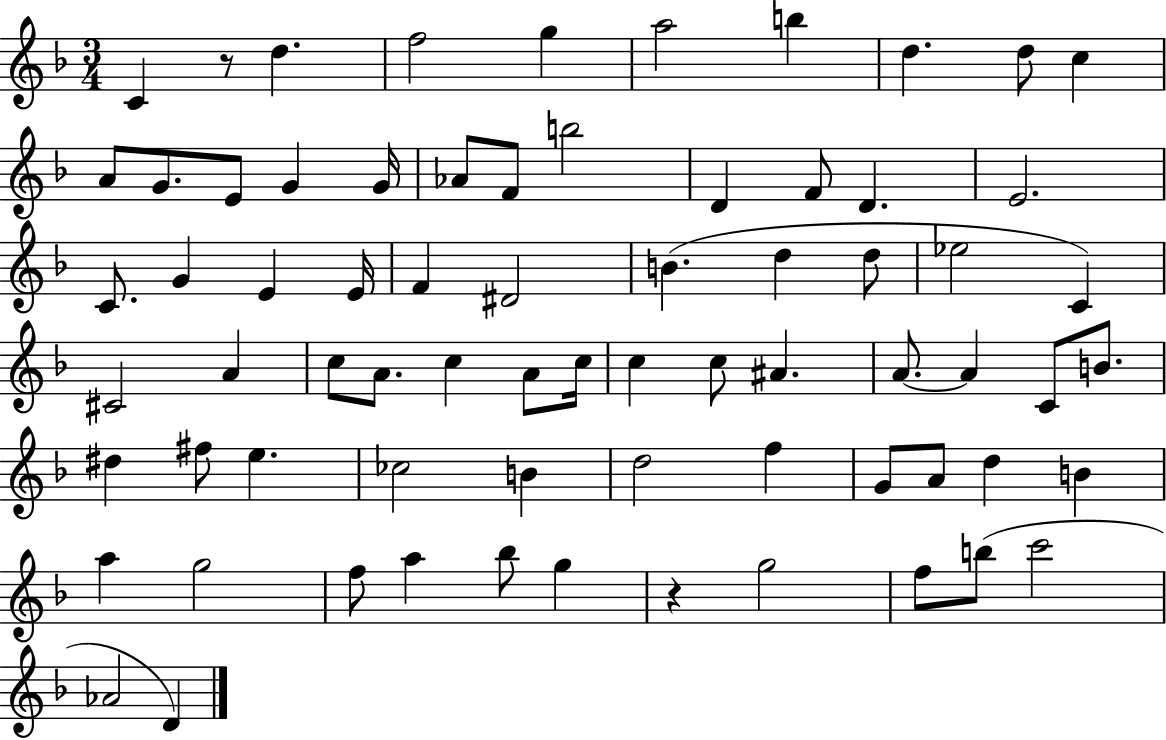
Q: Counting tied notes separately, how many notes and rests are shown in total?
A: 71